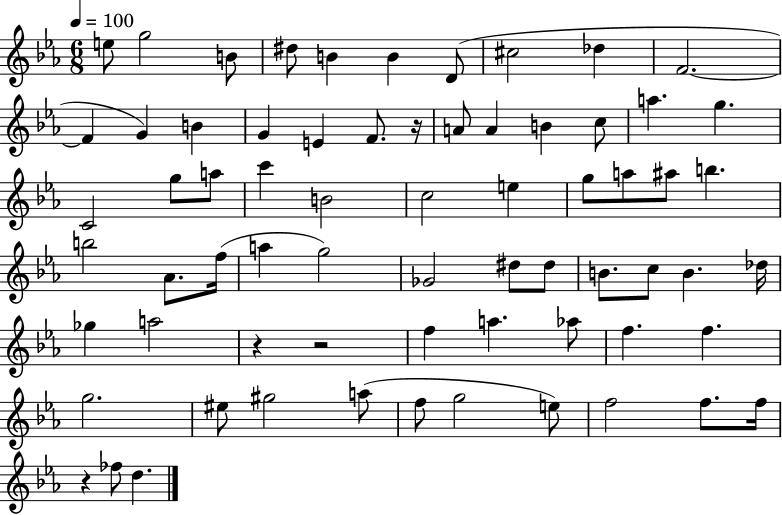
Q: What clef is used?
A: treble